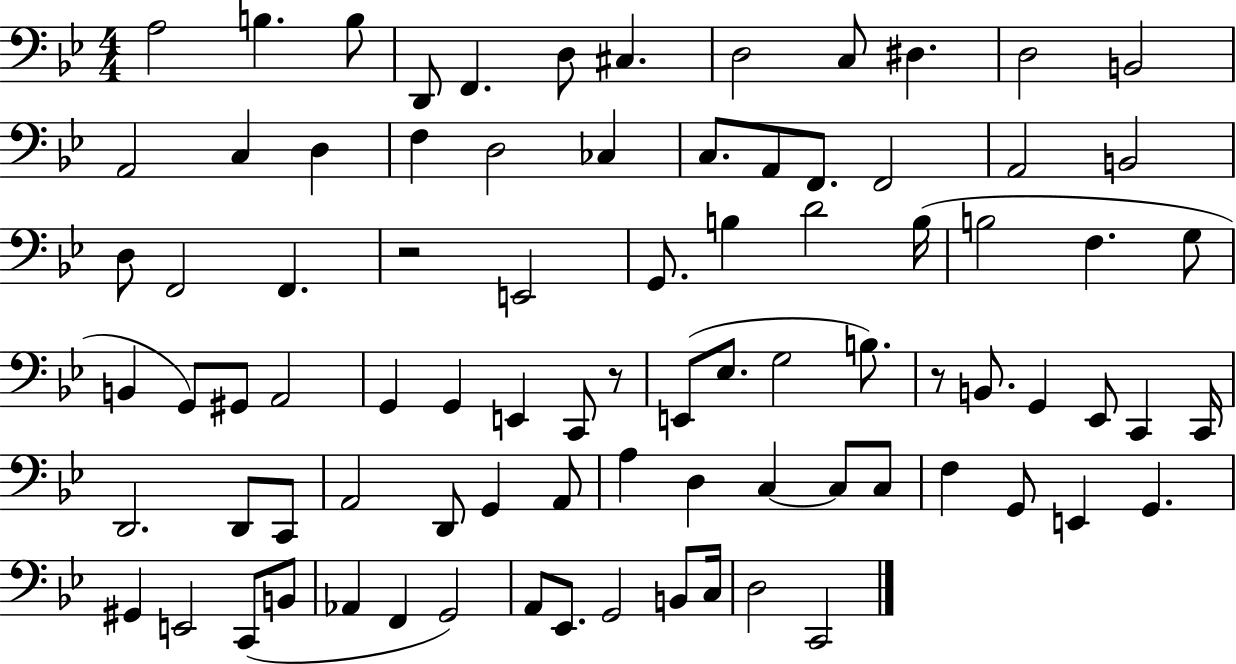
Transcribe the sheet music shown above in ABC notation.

X:1
T:
M:4/4
L:1/8
K:Bb clef=bass
A,4 =B,3 =B, | D,, F,,3 D, ^C,3 | D,4 C, ^D,3 | D,4 =B,,4 |
A,,4 C,2 D,2 | F,2 D,4 _C,2 | C,3/2 A,, F,,3/2 F,,4 | A,,4 =B,,4 |
D, F,,4 F,,3 | z4 =E,,4 | G,,3/2 =B,2 D4 (=B,/2 | =B,4 F,3 G, |
=B,,2 G,,) ^G,, A,,4 | G,,2 G,,2 =E,,2 C,, z | (=E,, _E,3/2 G,4 =B,3/2) | z =B,,3/2 G,,2 E,, C,,2 C,,/2 |
D,,6 D,, C,, | A,,4 D,, G,,2 A,, | A,2 D,2 C,2- C, C, | F,2 G,, =E,,2 G,,3 |
^G,,2 =E,,4 (C,, =B,, | _A,,2 F,,2 G,,4) | A,, E,,3/2 G,,4 =B,, C,/2 | D,4 C,,4 |]